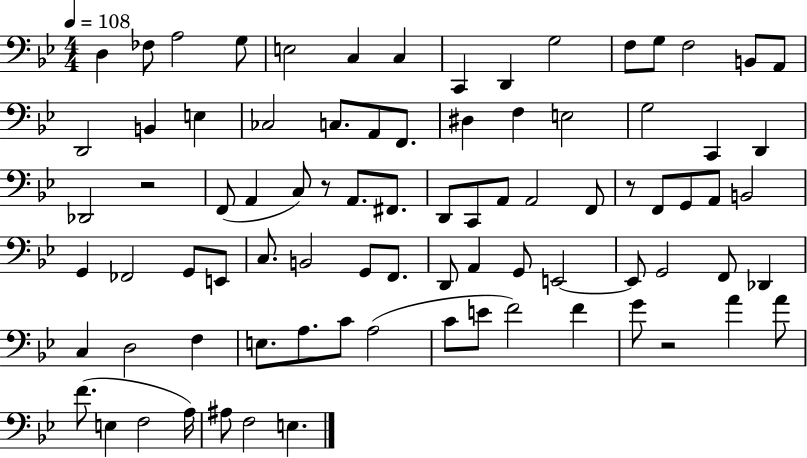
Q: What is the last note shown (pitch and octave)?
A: E3